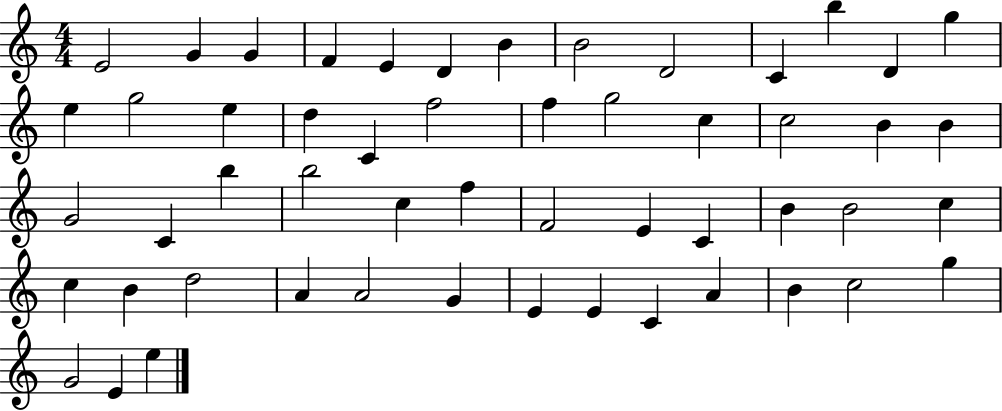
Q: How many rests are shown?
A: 0